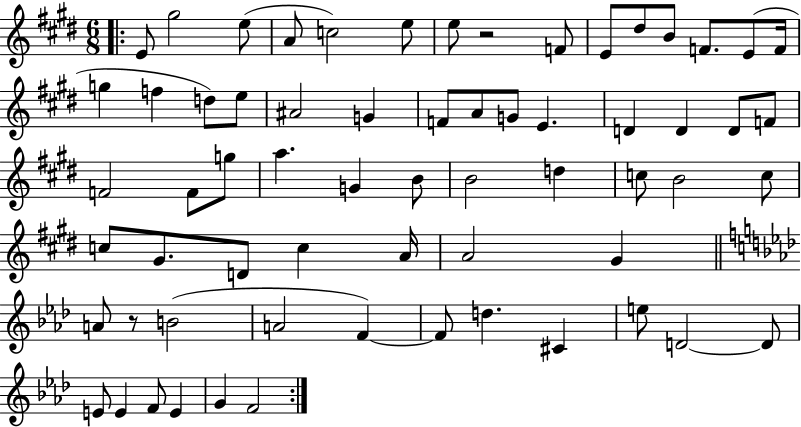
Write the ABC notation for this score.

X:1
T:
M:6/8
L:1/8
K:E
|: E g4 (e | A =c4) e | e z4 =F | E d B =F3/2 (E =F/2 |
=g2 =f2 =d) e | ^A4 =G2 | =F A =G E3 | =D2 =D2 =D =F |
=F4 =F =g | a3 =G2 B | B4 =d2 | =c B4 =c |
=c G3/2 =D =c2 A/2 | A4 G2 ||
K:Ab
=A z (=B4 | =A4 F2-) | F =d3 ^C2 | =e =D4- =D |
=E =E2 F =E2 | G2 F4 :|